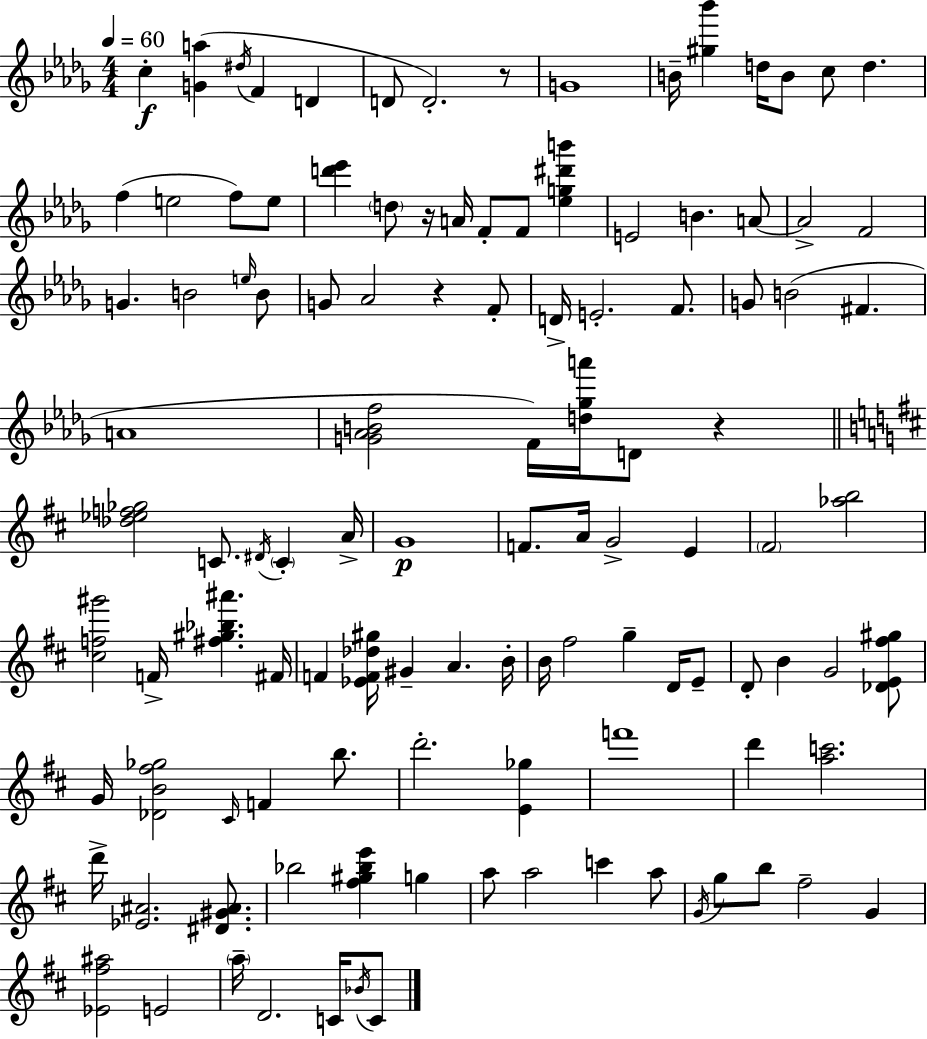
{
  \clef treble
  \numericTimeSignature
  \time 4/4
  \key bes \minor
  \tempo 4 = 60
  c''4-.\f <g' a''>4( \acciaccatura { dis''16 } f'4 d'4 | d'8 d'2.-.) r8 | g'1 | b'16-- <gis'' bes'''>4 d''16 b'8 c''8 d''4. | \break f''4( e''2 f''8) e''8 | <d''' ees'''>4 \parenthesize d''8 r16 a'16 f'8-. f'8 <ees'' g'' dis''' b'''>4 | e'2 b'4. a'8~ | a'2-> f'2 | \break g'4. b'2 \grace { e''16 } b'8 | g'8 aes'2 r4 f'8-. | d'16-> e'2.-. f'8. | g'8 b'2( fis'4. | \break a'1 | <g' aes' b' f''>2 f'16) <d'' ges'' a'''>16 d'8 r4 | \bar "||" \break \key b \minor <des'' ees'' f'' ges''>2 c'8. \acciaccatura { dis'16 } \parenthesize c'4-. a'16-> | g'1\p | f'8. a'16 g'2-> e'4 | \parenthesize fis'2 <aes'' b''>2 | \break <cis'' f'' gis'''>2 f'16-> <fis'' gis'' bes'' ais'''>4. fis'16 | f'4 <ees' f' des'' gis''>16 gis'4-- a'4. b'16-. | b'16 fis''2 g''4-- d'16 e'8-- | d'8-. b'4 g'2 <des' e' fis'' gis''>8 | \break g'16 <des' b' fis'' ges''>2 \grace { cis'16 } f'4 b''8. | d'''2.-. <e' ges''>4 | f'''1 | d'''4 <a'' c'''>2. | \break d'''16-> <ees' ais'>2. <dis' gis' ais'>8. | bes''2 <fis'' gis'' bes'' e'''>4 g''4 | a''8 a''2 c'''4 a''8 | \acciaccatura { g'16 } g''8 b''8 fis''2-- g'4 | \break <ees' fis'' ais''>2 e'2 | \parenthesize a''16-- d'2. c'16 \acciaccatura { bes'16 } c'8 | \bar "|."
}